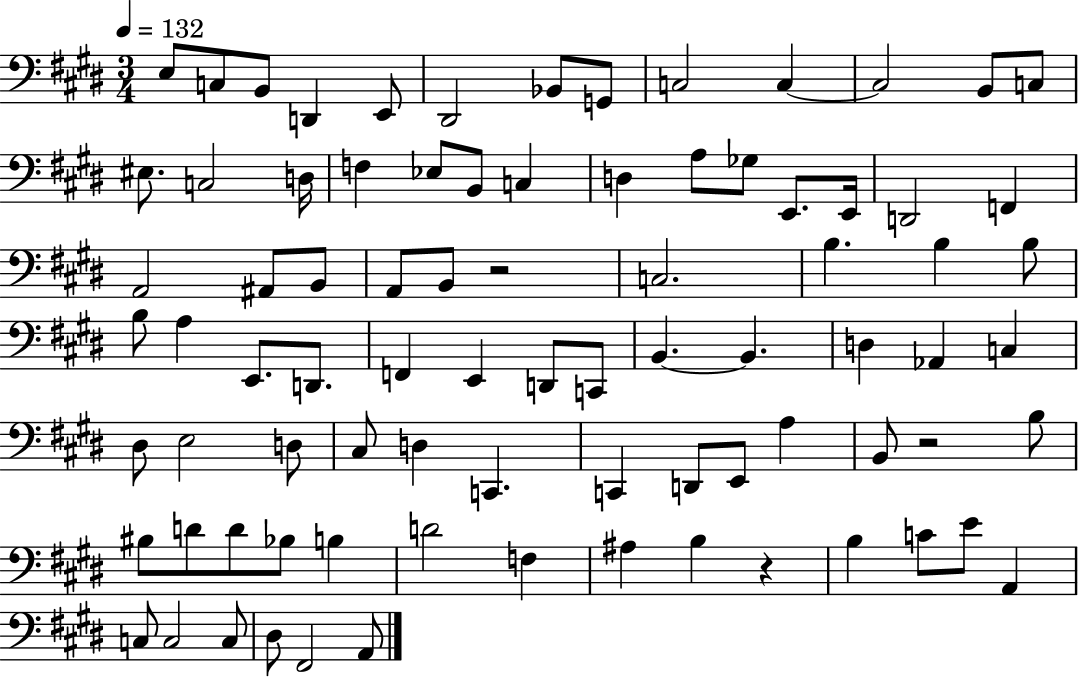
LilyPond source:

{
  \clef bass
  \numericTimeSignature
  \time 3/4
  \key e \major
  \tempo 4 = 132
  e8 c8 b,8 d,4 e,8 | dis,2 bes,8 g,8 | c2 c4~ | c2 b,8 c8 | \break eis8. c2 d16 | f4 ees8 b,8 c4 | d4 a8 ges8 e,8. e,16 | d,2 f,4 | \break a,2 ais,8 b,8 | a,8 b,8 r2 | c2. | b4. b4 b8 | \break b8 a4 e,8. d,8. | f,4 e,4 d,8 c,8 | b,4.~ b,4. | d4 aes,4 c4 | \break dis8 e2 d8 | cis8 d4 c,4. | c,4 d,8 e,8 a4 | b,8 r2 b8 | \break bis8 d'8 d'8 bes8 b4 | d'2 f4 | ais4 b4 r4 | b4 c'8 e'8 a,4 | \break c8 c2 c8 | dis8 fis,2 a,8 | \bar "|."
}